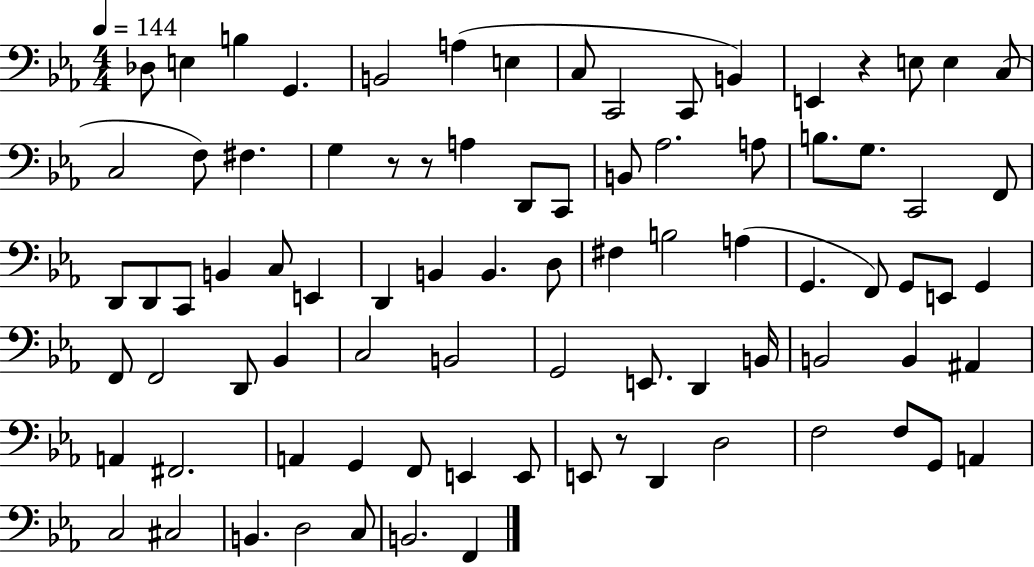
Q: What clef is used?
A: bass